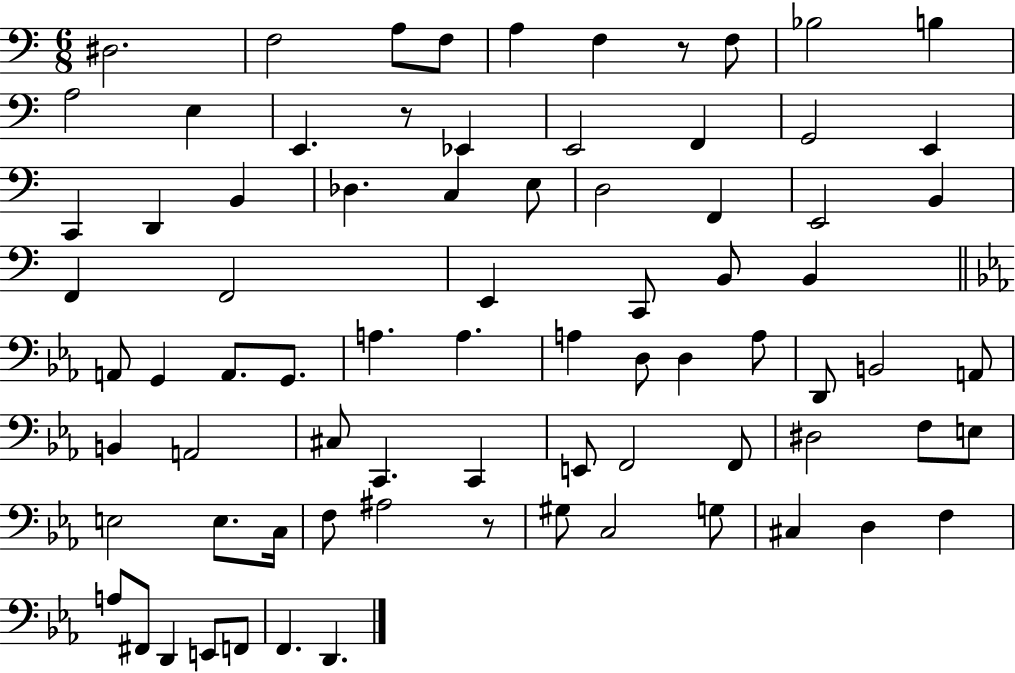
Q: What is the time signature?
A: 6/8